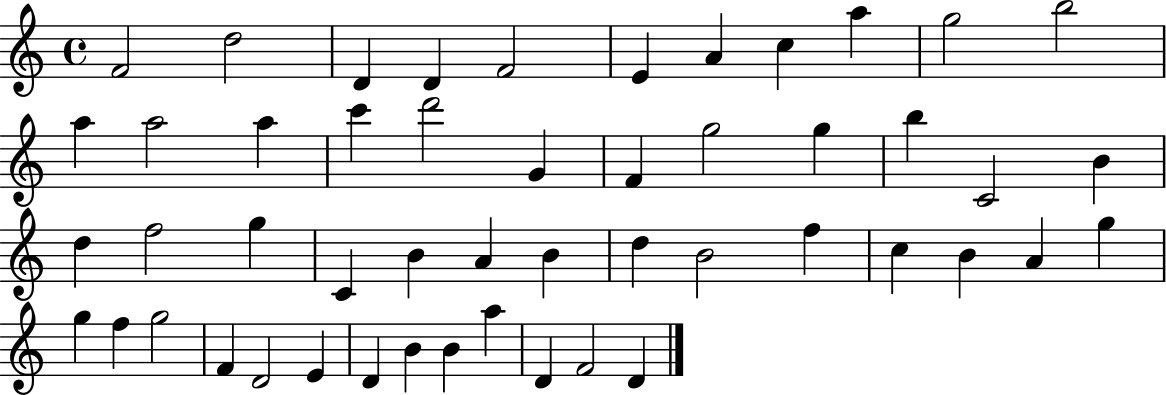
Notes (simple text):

F4/h D5/h D4/q D4/q F4/h E4/q A4/q C5/q A5/q G5/h B5/h A5/q A5/h A5/q C6/q D6/h G4/q F4/q G5/h G5/q B5/q C4/h B4/q D5/q F5/h G5/q C4/q B4/q A4/q B4/q D5/q B4/h F5/q C5/q B4/q A4/q G5/q G5/q F5/q G5/h F4/q D4/h E4/q D4/q B4/q B4/q A5/q D4/q F4/h D4/q